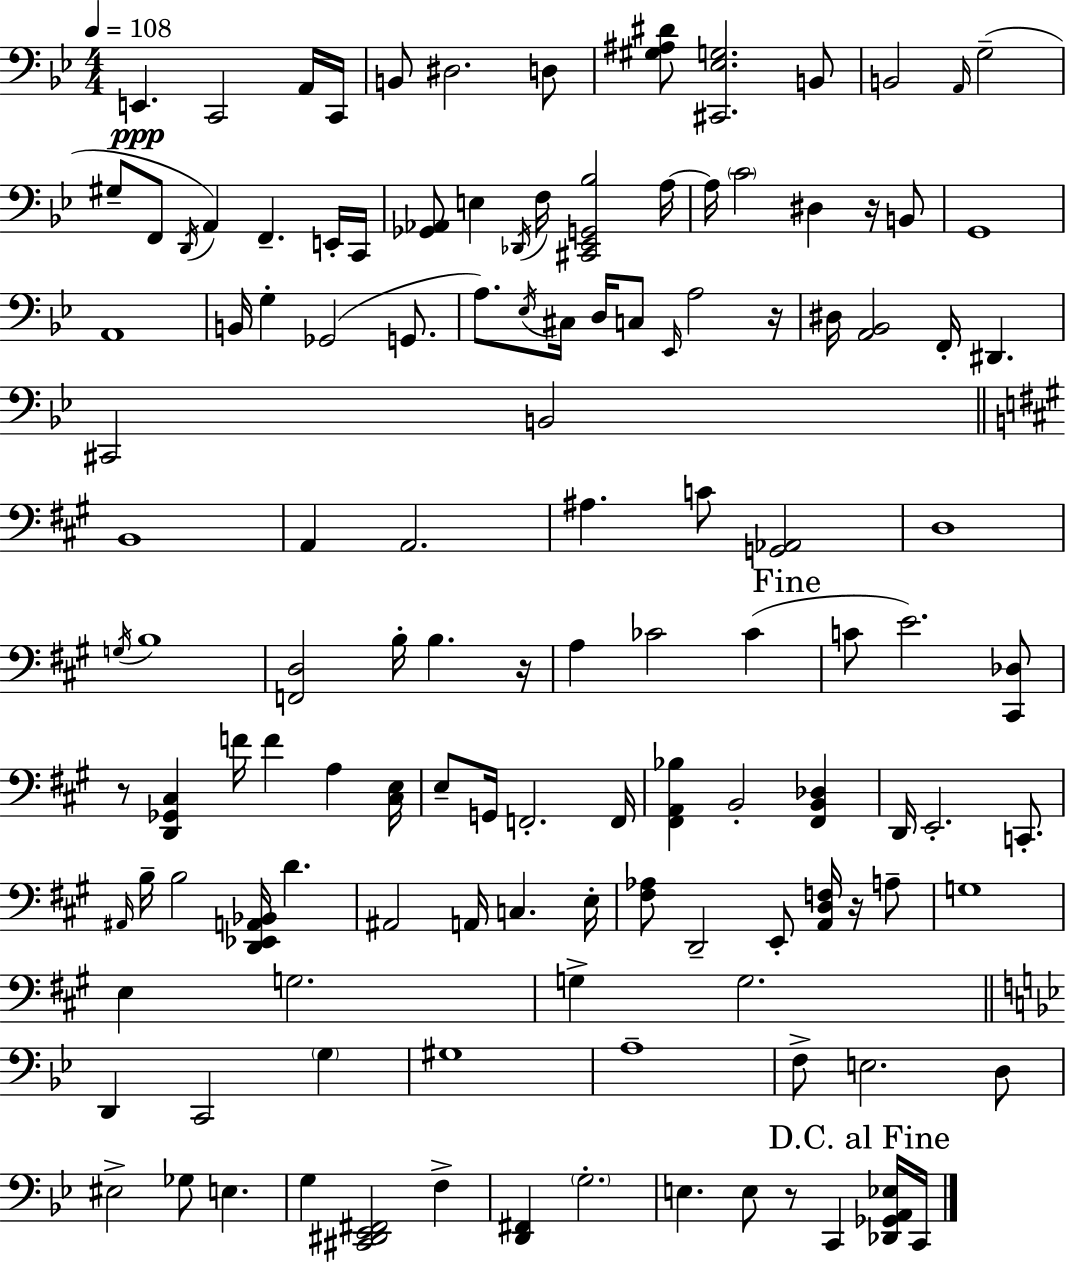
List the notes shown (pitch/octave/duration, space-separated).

E2/q. C2/h A2/s C2/s B2/e D#3/h. D3/e [G#3,A#3,D#4]/e [C#2,Eb3,G3]/h. B2/e B2/h {A2/s} G3/h G#3/e F2/e {D2/s} A2/q F2/q. E2/s C2/s [Gb2,Ab2]/e E3/q {Db2/s} F3/s [C#2,Eb2,G2,Bb3]/h A3/s A3/s C4/h D#3/q R/s B2/e G2/w A2/w B2/s G3/q Gb2/h G2/e. A3/e. {Eb3/s} C#3/s D3/s C3/e {Eb2/s} A3/h R/s D#3/s [A2,Bb2]/h F2/s D#2/q. C#2/h B2/h B2/w A2/q A2/h. A#3/q. C4/e [G2,Ab2]/h D3/w {G3/s} B3/w [F2,D3]/h B3/s B3/q. R/s A3/q Cb4/h Cb4/q C4/e E4/h. [C#2,Db3]/e R/e [D2,Gb2,C#3]/q F4/s F4/q A3/q [C#3,E3]/s E3/e G2/s F2/h. F2/s [F#2,A2,Bb3]/q B2/h [F#2,B2,Db3]/q D2/s E2/h. C2/e. {A#2/s} B3/s B3/h [D2,Eb2,A2,Bb2]/s D4/q. A#2/h A2/s C3/q. E3/s [F#3,Ab3]/e D2/h E2/e [A2,D3,F3]/s R/s A3/e G3/w E3/q G3/h. G3/q G3/h. D2/q C2/h G3/q G#3/w A3/w F3/e E3/h. D3/e E#3/h Gb3/e E3/q. G3/q [C#2,D#2,Eb2,F#2]/h F3/q [D2,F#2]/q G3/h. E3/q. E3/e R/e C2/q [Db2,Gb2,A2,Eb3]/s C2/s